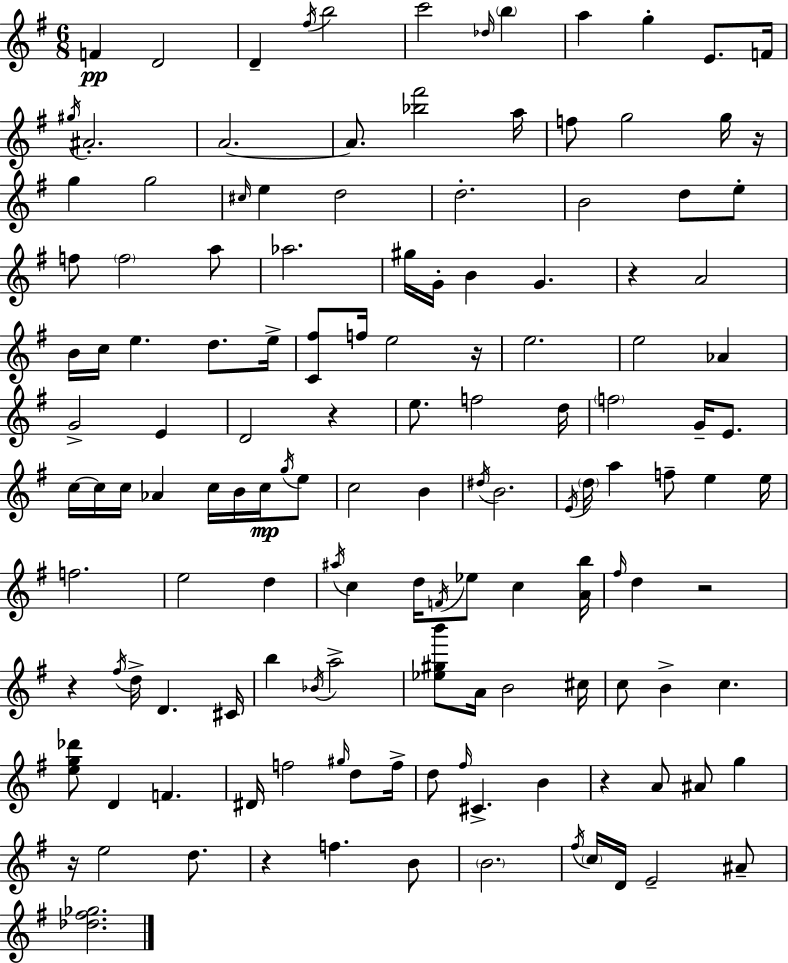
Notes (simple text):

F4/q D4/h D4/q {F#5/s} B5/h C6/h {Db5/s} B5/q A5/q G5/q E4/e. F4/s {G#5/s} A#4/h. A4/h. A4/e. [Bb5,F#6]/h A5/s F5/e G5/h G5/s R/s G5/q G5/h {C#5/s} E5/q D5/h D5/h. B4/h D5/e E5/e F5/e F5/h A5/e Ab5/h. G#5/s G4/s B4/q G4/q. R/q A4/h B4/s C5/s E5/q. D5/e. E5/s [C4,F#5]/e F5/s E5/h R/s E5/h. E5/h Ab4/q G4/h E4/q D4/h R/q E5/e. F5/h D5/s F5/h G4/s E4/e. C5/s C5/s C5/s Ab4/q C5/s B4/s C5/s {G5/s} E5/e C5/h B4/q {D#5/s} B4/h. {E4/s} D5/s A5/q F5/e E5/q E5/s F5/h. E5/h D5/q {A#5/s} C5/q D5/s {F4/s} Eb5/e C5/q [A4,B5]/s {F#5/s} D5/q R/h R/q {F#5/s} D5/s D4/q. C#4/s B5/q {Bb4/s} A5/h [Eb5,G#5,B6]/e A4/s B4/h C#5/s C5/e B4/q C5/q. [E5,G5,Db6]/e D4/q F4/q. D#4/s F5/h {G#5/s} D5/e F5/s D5/e {F#5/s} C#4/q. B4/q R/q A4/e A#4/e G5/q R/s E5/h D5/e. R/q F5/q. B4/e B4/h. {F#5/s} C5/s D4/s E4/h A#4/e [Db5,F#5,Gb5]/h.